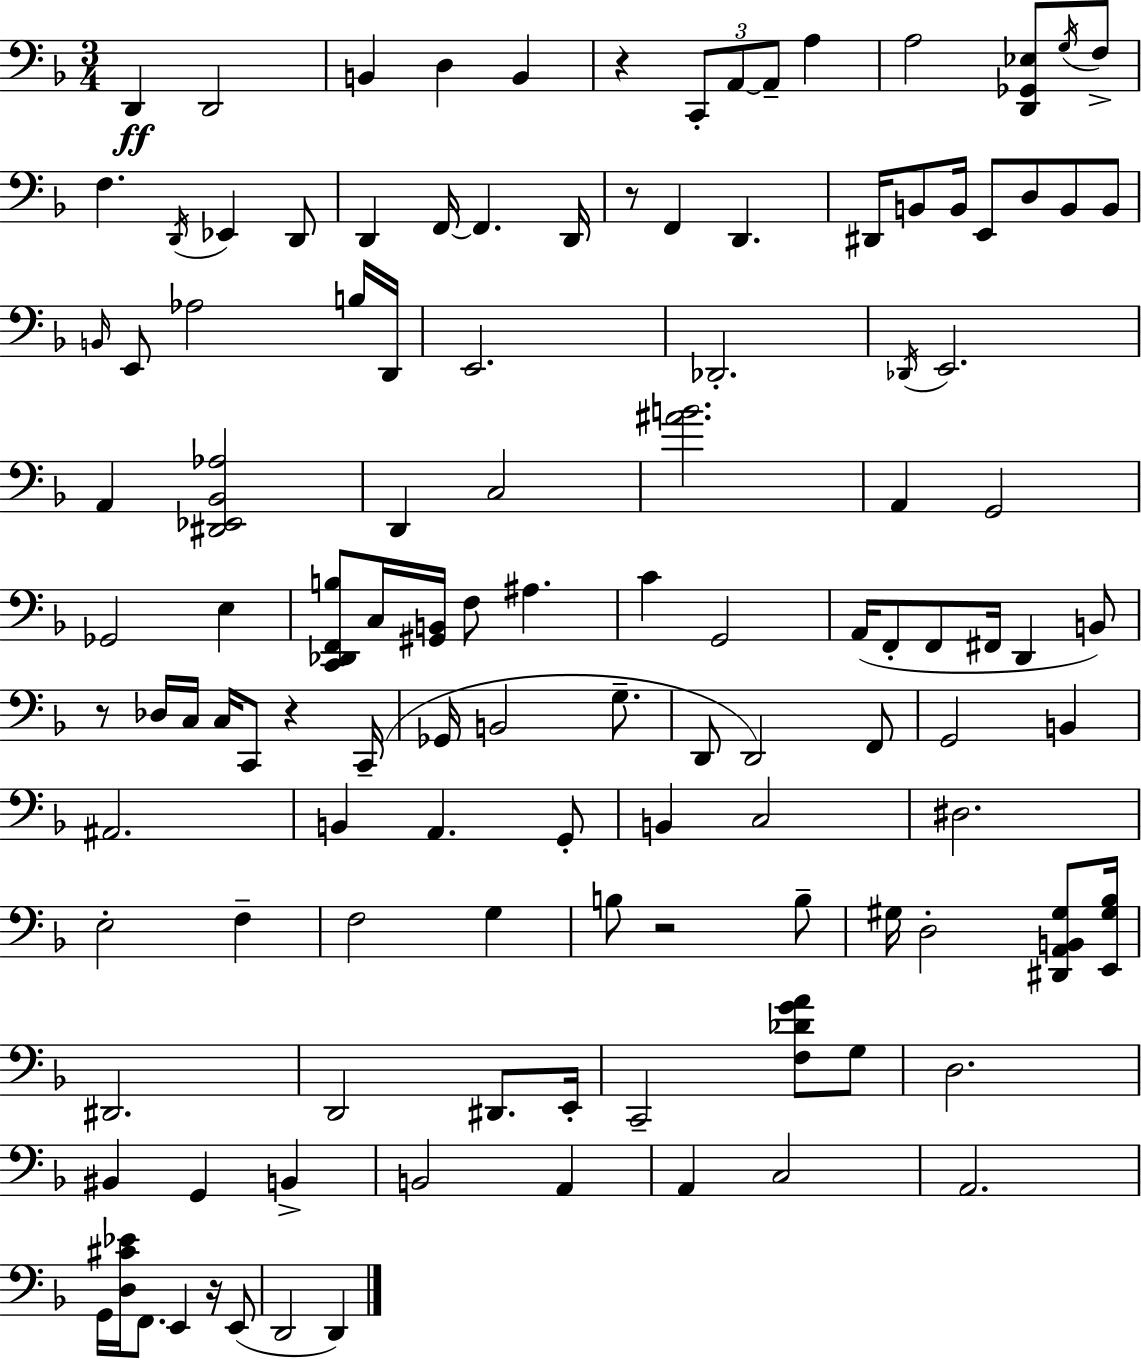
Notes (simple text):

D2/q D2/h B2/q D3/q B2/q R/q 3(C2/e A2/e A2/e) A3/q A3/h [D2,Gb2,Eb3]/e {G3/s} F3/e F3/q. {D2/s} Eb2/q D2/e D2/q F2/s F2/q. D2/s R/e F2/q D2/q. D#2/s B2/e B2/s E2/e D3/e B2/e B2/e {B2/s} E2/e Ab3/h B3/s D2/s E2/h. Db2/h. {Db2/s} E2/h. A2/q [D#2,Eb2,Bb2,Ab3]/h D2/q C3/h [A#4,B4]/h. A2/q G2/h Gb2/h E3/q [C2,Db2,F2,B3]/e C3/s [G#2,B2]/s F3/e A#3/q. C4/q G2/h A2/s F2/e F2/e F#2/s D2/q B2/e R/e Db3/s C3/s C3/s C2/e R/q C2/s Gb2/s B2/h G3/e. D2/e D2/h F2/e G2/h B2/q A#2/h. B2/q A2/q. G2/e B2/q C3/h D#3/h. E3/h F3/q F3/h G3/q B3/e R/h B3/e G#3/s D3/h [D#2,A2,B2,G#3]/e [E2,G#3,Bb3]/s D#2/h. D2/h D#2/e. E2/s C2/h [F3,Db4,G4,A4]/e G3/e D3/h. B#2/q G2/q B2/q B2/h A2/q A2/q C3/h A2/h. G2/s [D3,C#4,Eb4]/s F2/e. E2/q R/s E2/e D2/h D2/q